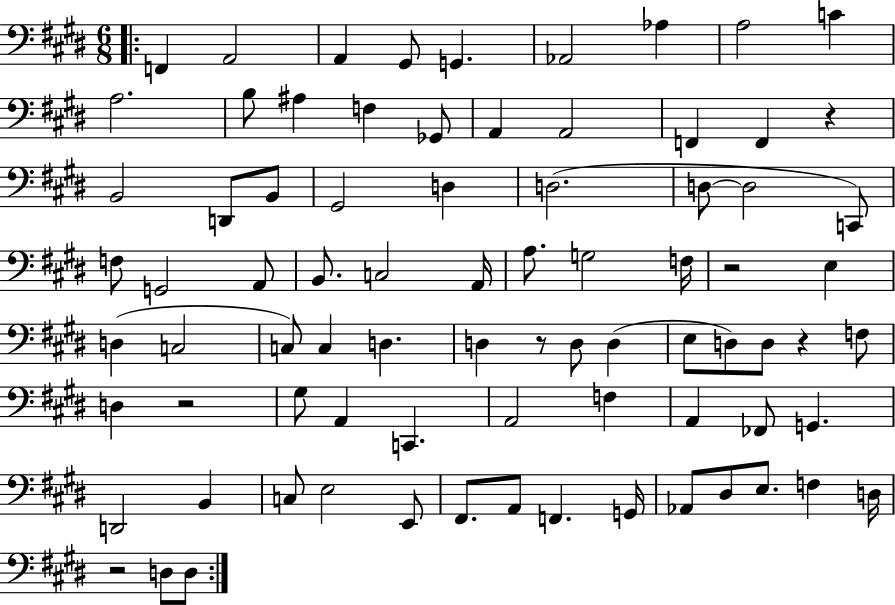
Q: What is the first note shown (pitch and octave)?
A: F2